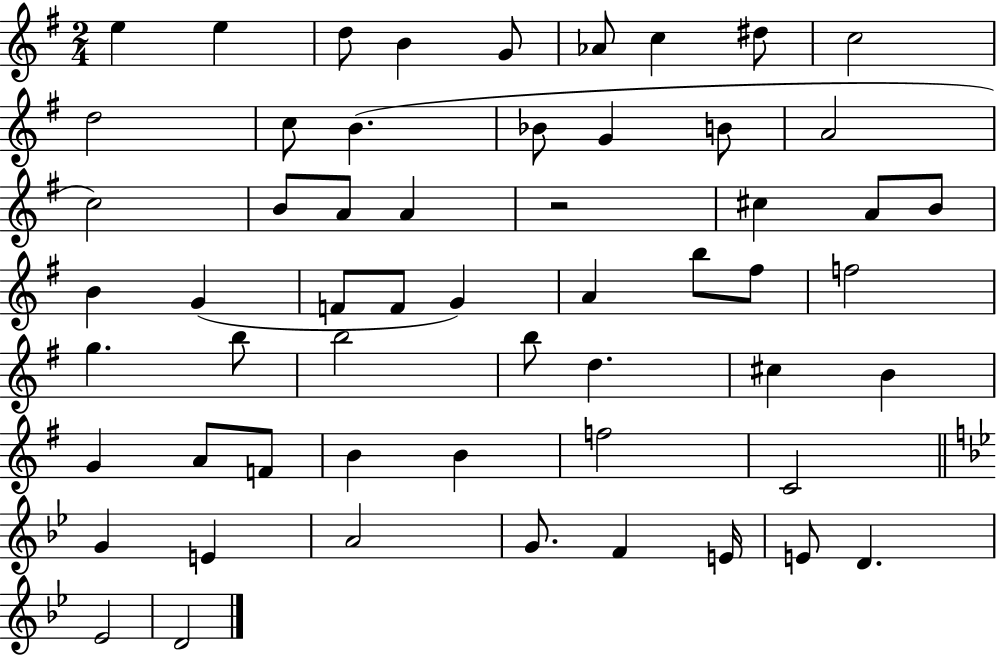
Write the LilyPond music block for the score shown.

{
  \clef treble
  \numericTimeSignature
  \time 2/4
  \key g \major
  e''4 e''4 | d''8 b'4 g'8 | aes'8 c''4 dis''8 | c''2 | \break d''2 | c''8 b'4.( | bes'8 g'4 b'8 | a'2 | \break c''2) | b'8 a'8 a'4 | r2 | cis''4 a'8 b'8 | \break b'4 g'4( | f'8 f'8 g'4) | a'4 b''8 fis''8 | f''2 | \break g''4. b''8 | b''2 | b''8 d''4. | cis''4 b'4 | \break g'4 a'8 f'8 | b'4 b'4 | f''2 | c'2 | \break \bar "||" \break \key bes \major g'4 e'4 | a'2 | g'8. f'4 e'16 | e'8 d'4. | \break ees'2 | d'2 | \bar "|."
}